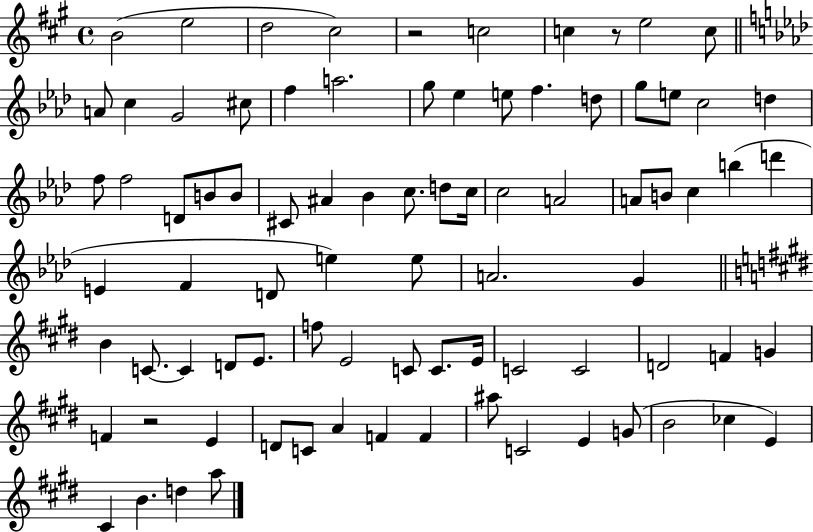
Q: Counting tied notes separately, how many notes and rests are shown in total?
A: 84